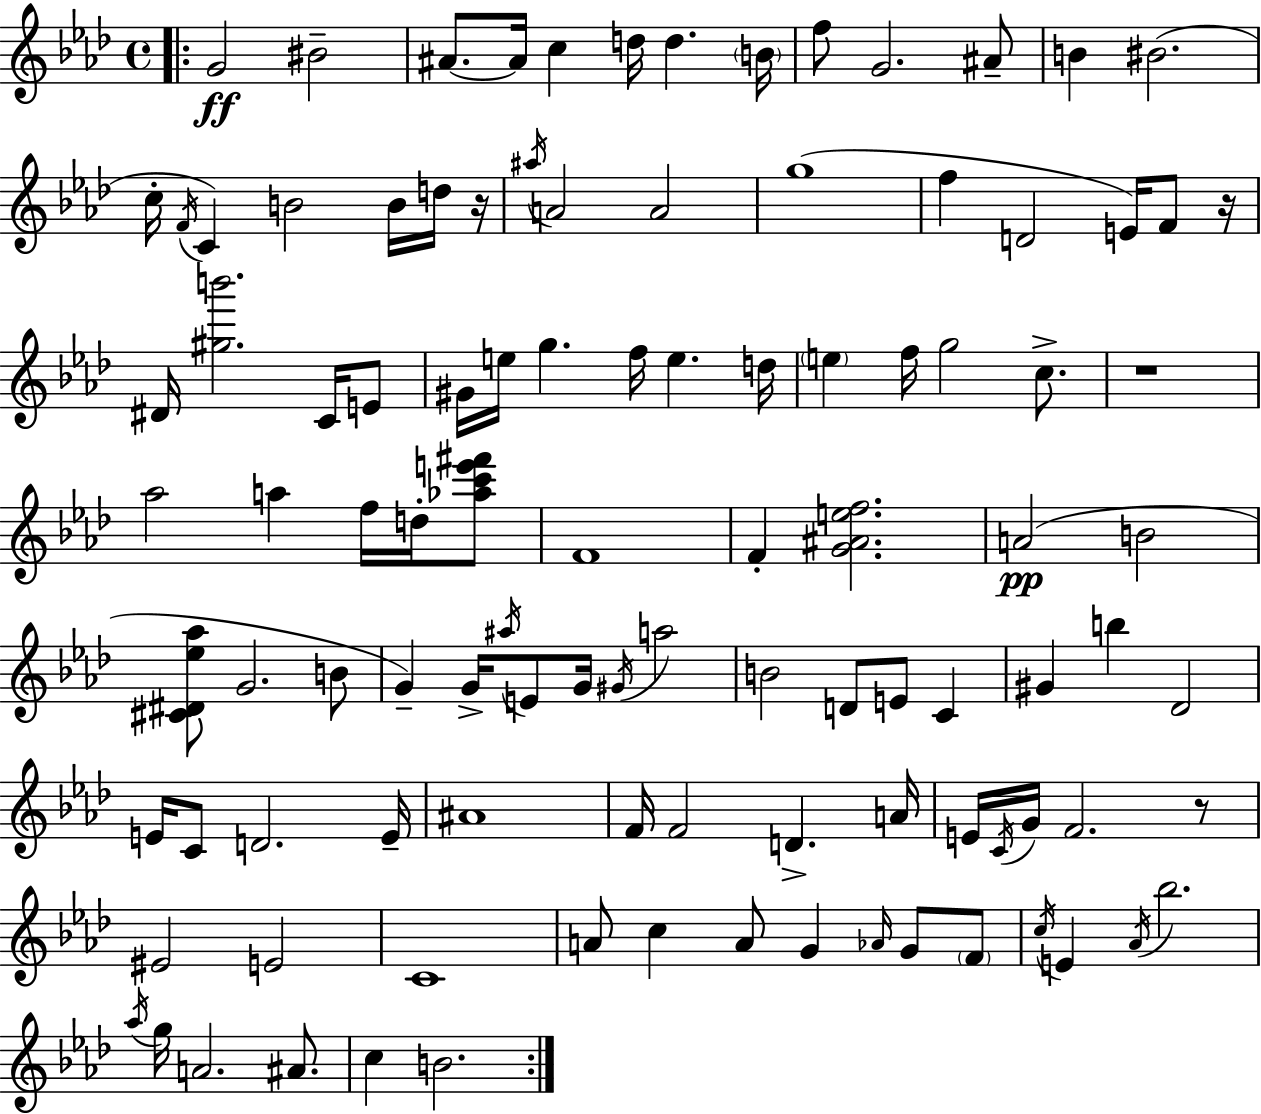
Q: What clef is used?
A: treble